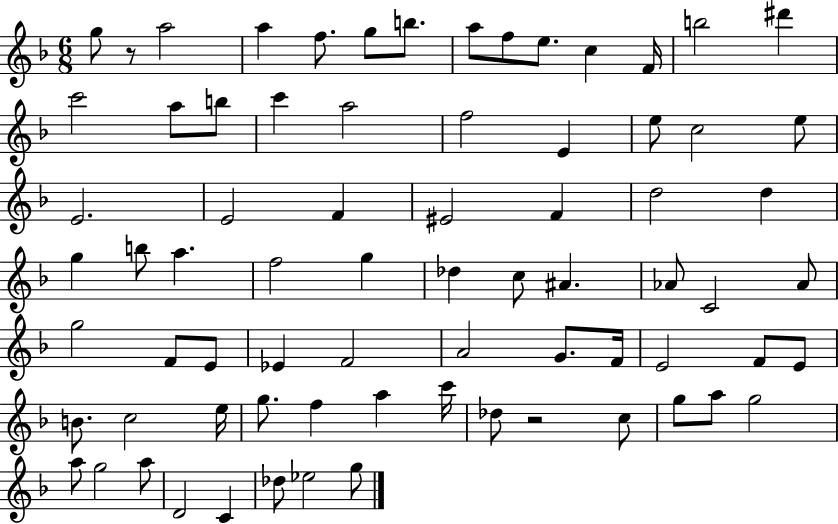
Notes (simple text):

G5/e R/e A5/h A5/q F5/e. G5/e B5/e. A5/e F5/e E5/e. C5/q F4/s B5/h D#6/q C6/h A5/e B5/e C6/q A5/h F5/h E4/q E5/e C5/h E5/e E4/h. E4/h F4/q E#4/h F4/q D5/h D5/q G5/q B5/e A5/q. F5/h G5/q Db5/q C5/e A#4/q. Ab4/e C4/h Ab4/e G5/h F4/e E4/e Eb4/q F4/h A4/h G4/e. F4/s E4/h F4/e E4/e B4/e. C5/h E5/s G5/e. F5/q A5/q C6/s Db5/e R/h C5/e G5/e A5/e G5/h A5/e G5/h A5/e D4/h C4/q Db5/e Eb5/h G5/e